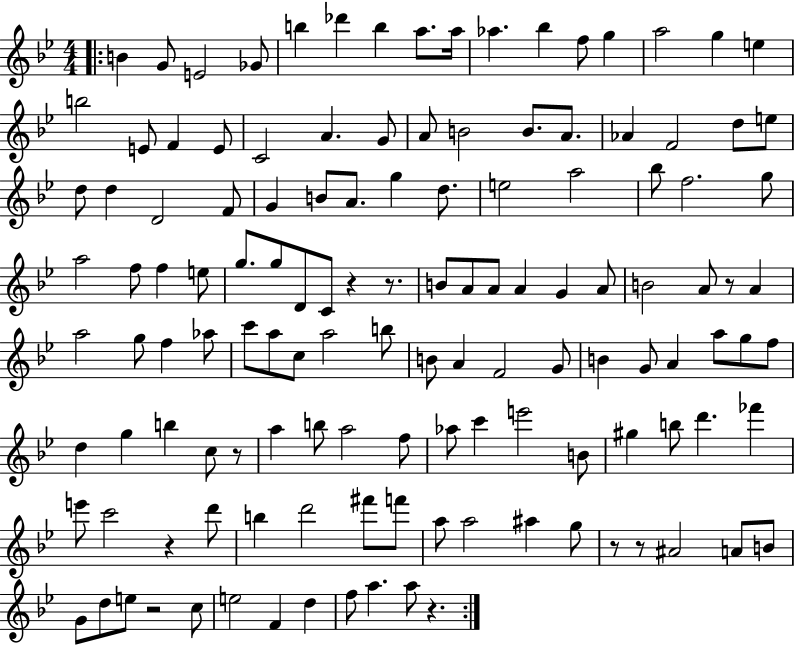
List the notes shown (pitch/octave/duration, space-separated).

B4/q G4/e E4/h Gb4/e B5/q Db6/q B5/q A5/e. A5/s Ab5/q. Bb5/q F5/e G5/q A5/h G5/q E5/q B5/h E4/e F4/q E4/e C4/h A4/q. G4/e A4/e B4/h B4/e. A4/e. Ab4/q F4/h D5/e E5/e D5/e D5/q D4/h F4/e G4/q B4/e A4/e. G5/q D5/e. E5/h A5/h Bb5/e F5/h. G5/e A5/h F5/e F5/q E5/e G5/e. G5/e D4/e C4/e R/q R/e. B4/e A4/e A4/e A4/q G4/q A4/e B4/h A4/e R/e A4/q A5/h G5/e F5/q Ab5/e C6/e A5/e C5/e A5/h B5/e B4/e A4/q F4/h G4/e B4/q G4/e A4/q A5/e G5/e F5/e D5/q G5/q B5/q C5/e R/e A5/q B5/e A5/h F5/e Ab5/e C6/q E6/h B4/e G#5/q B5/e D6/q. Fb6/q E6/e C6/h R/q D6/e B5/q D6/h F#6/e F6/e A5/e A5/h A#5/q G5/e R/e R/e A#4/h A4/e B4/e G4/e D5/e E5/e R/h C5/e E5/h F4/q D5/q F5/e A5/q. A5/e R/q.